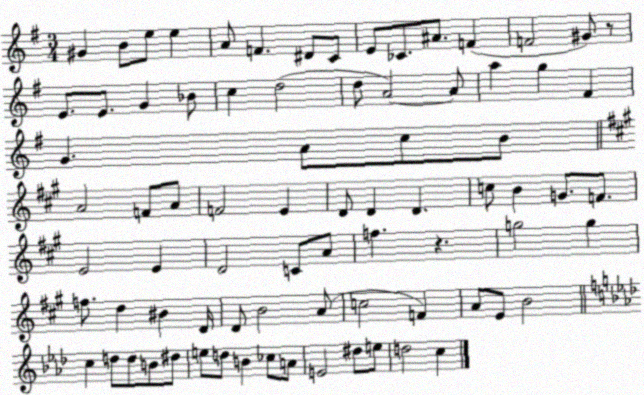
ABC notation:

X:1
T:
M:3/4
L:1/8
K:G
^G2 B e e2 | A =F3 ^D C | E _C3/2 ^A3/2 (=F2 | =F4 ^G) z |
E3/2 E3/2 G2 _B | c2 (d4 | d A4-) A | a2 g2 F2 |
G3 A c B ||
K:A
A4 =F A | =F4 E2 | D D2 D3 | =c B2 =G3/2 =F3/2 |
E4 E2 | D4 =C A | =f3 z3 | =g4 =g2 |
=f3/2 d2 ^B2 D/2 | D B4 (A | =c4 =F2) | A E B4 ||
K:Ab
c2 =d =d =B ^d | =e =d =B2 _c =A | =E4 ^d =e | =d4 c2 |]